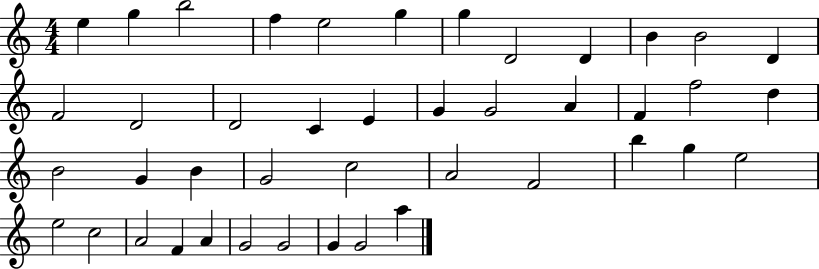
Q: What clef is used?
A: treble